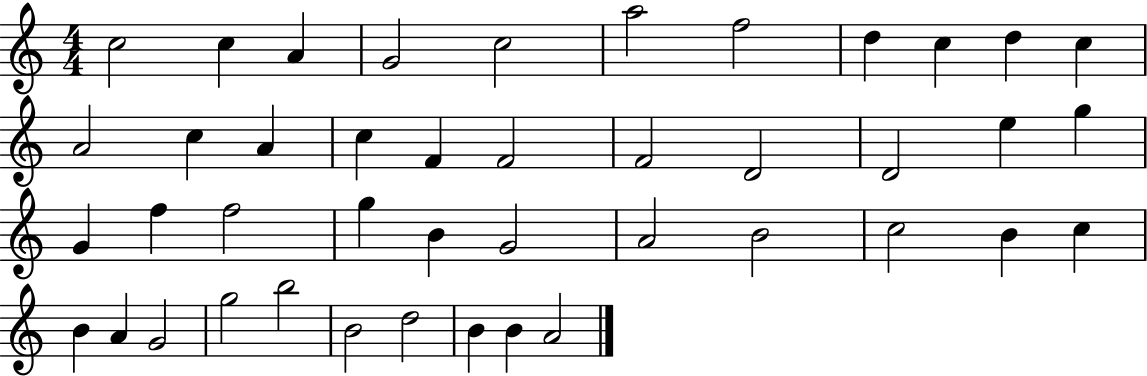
X:1
T:
M:4/4
L:1/8
K:C
c4 c2 A2 | G4 c4 | a4 f4 | d2 c2 d2 c2 |
A4 c2 A2 | c2 F2 F4 | F4 D4 | D4 e2 g2 |
G2 f2 f4 | g2 B2 G4 | A4 B4 | c4 B2 c2 |
B2 A2 G4 | g4 b4 | B4 d4 | B2 B2 A4 |]